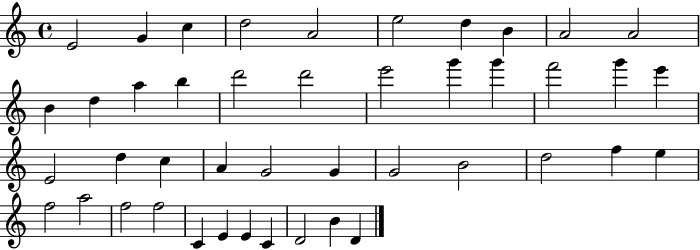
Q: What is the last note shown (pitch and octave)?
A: D4